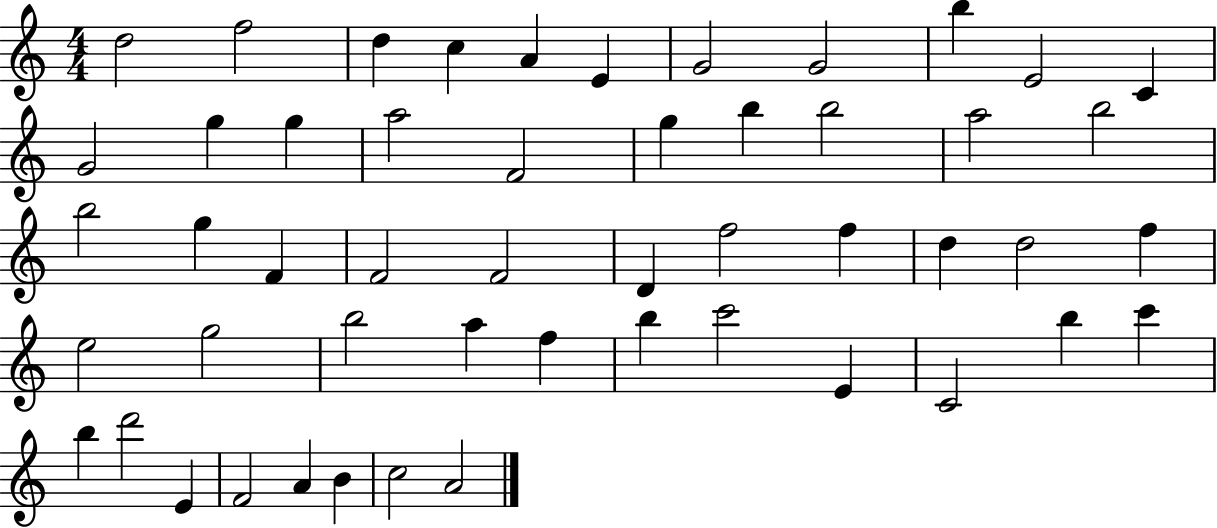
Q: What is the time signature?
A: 4/4